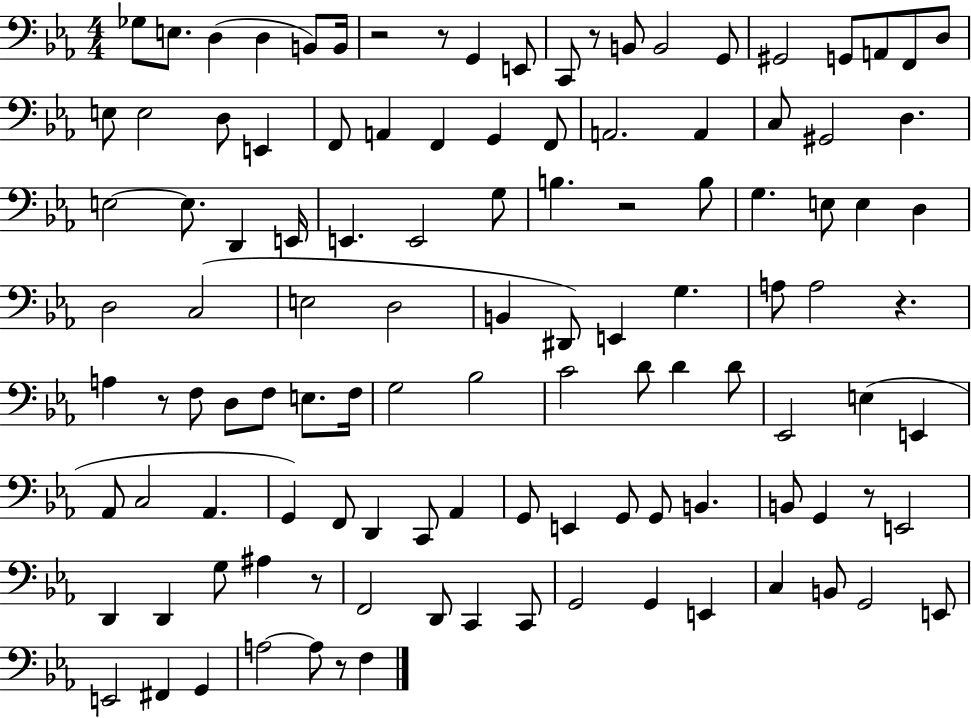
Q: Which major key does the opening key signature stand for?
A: Eb major